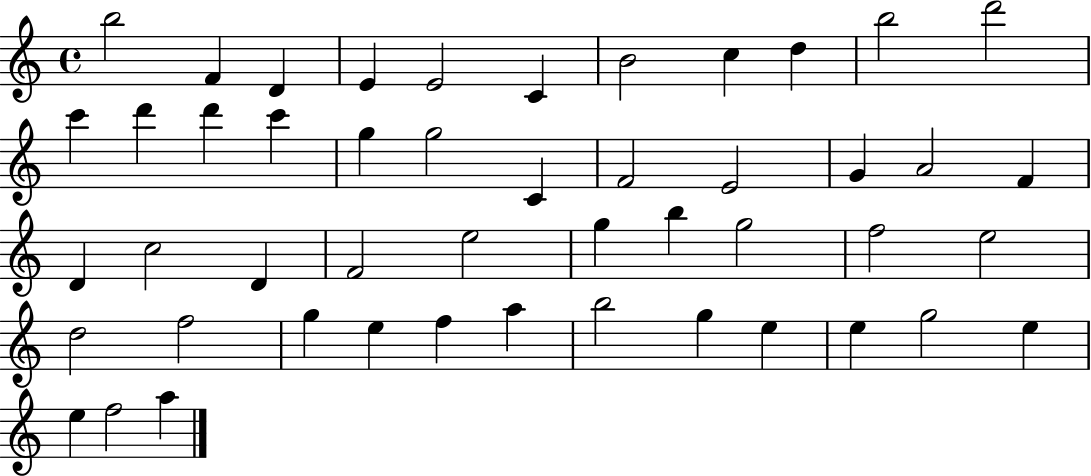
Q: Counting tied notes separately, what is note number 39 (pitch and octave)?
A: A5